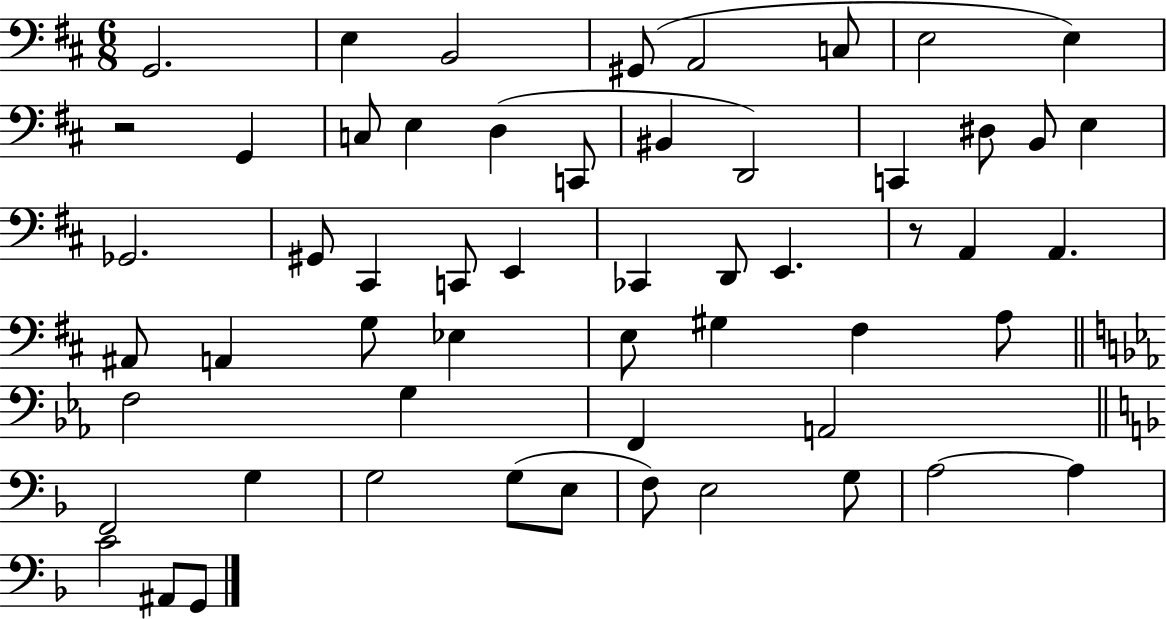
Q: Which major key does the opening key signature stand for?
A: D major